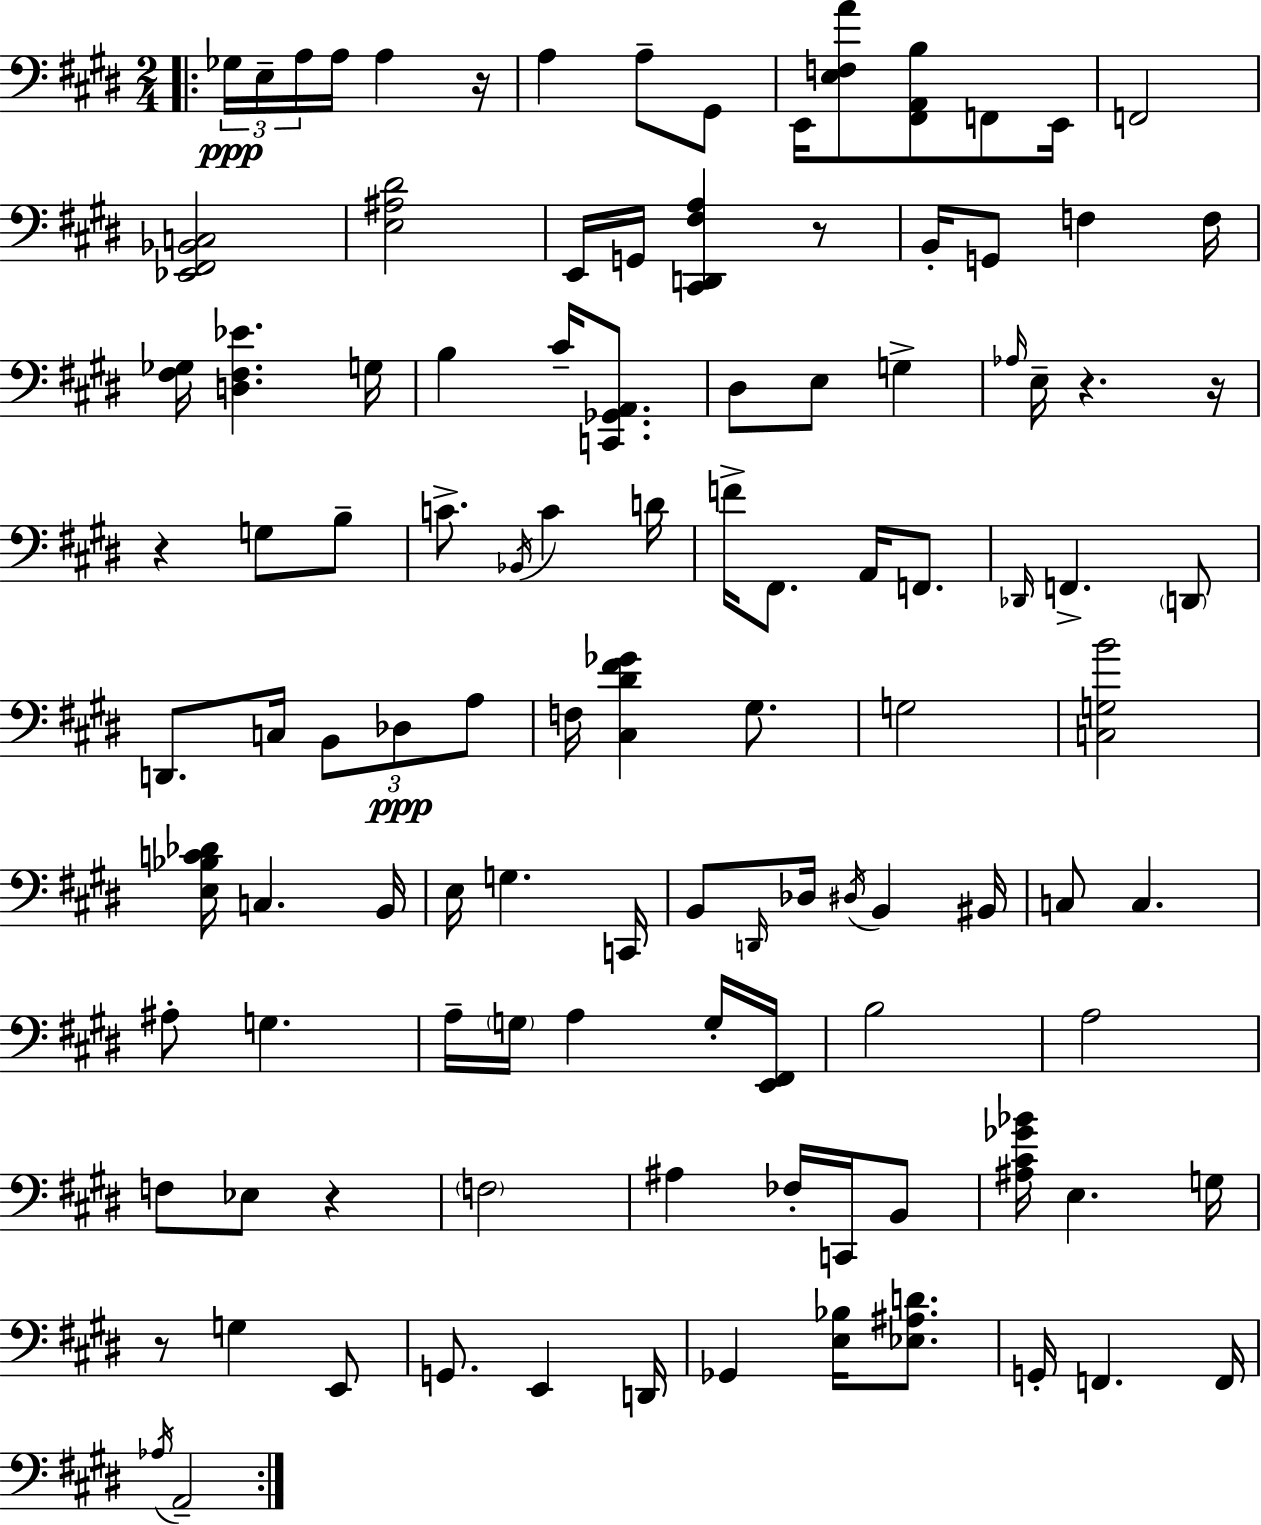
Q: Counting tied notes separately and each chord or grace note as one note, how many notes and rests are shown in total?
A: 110